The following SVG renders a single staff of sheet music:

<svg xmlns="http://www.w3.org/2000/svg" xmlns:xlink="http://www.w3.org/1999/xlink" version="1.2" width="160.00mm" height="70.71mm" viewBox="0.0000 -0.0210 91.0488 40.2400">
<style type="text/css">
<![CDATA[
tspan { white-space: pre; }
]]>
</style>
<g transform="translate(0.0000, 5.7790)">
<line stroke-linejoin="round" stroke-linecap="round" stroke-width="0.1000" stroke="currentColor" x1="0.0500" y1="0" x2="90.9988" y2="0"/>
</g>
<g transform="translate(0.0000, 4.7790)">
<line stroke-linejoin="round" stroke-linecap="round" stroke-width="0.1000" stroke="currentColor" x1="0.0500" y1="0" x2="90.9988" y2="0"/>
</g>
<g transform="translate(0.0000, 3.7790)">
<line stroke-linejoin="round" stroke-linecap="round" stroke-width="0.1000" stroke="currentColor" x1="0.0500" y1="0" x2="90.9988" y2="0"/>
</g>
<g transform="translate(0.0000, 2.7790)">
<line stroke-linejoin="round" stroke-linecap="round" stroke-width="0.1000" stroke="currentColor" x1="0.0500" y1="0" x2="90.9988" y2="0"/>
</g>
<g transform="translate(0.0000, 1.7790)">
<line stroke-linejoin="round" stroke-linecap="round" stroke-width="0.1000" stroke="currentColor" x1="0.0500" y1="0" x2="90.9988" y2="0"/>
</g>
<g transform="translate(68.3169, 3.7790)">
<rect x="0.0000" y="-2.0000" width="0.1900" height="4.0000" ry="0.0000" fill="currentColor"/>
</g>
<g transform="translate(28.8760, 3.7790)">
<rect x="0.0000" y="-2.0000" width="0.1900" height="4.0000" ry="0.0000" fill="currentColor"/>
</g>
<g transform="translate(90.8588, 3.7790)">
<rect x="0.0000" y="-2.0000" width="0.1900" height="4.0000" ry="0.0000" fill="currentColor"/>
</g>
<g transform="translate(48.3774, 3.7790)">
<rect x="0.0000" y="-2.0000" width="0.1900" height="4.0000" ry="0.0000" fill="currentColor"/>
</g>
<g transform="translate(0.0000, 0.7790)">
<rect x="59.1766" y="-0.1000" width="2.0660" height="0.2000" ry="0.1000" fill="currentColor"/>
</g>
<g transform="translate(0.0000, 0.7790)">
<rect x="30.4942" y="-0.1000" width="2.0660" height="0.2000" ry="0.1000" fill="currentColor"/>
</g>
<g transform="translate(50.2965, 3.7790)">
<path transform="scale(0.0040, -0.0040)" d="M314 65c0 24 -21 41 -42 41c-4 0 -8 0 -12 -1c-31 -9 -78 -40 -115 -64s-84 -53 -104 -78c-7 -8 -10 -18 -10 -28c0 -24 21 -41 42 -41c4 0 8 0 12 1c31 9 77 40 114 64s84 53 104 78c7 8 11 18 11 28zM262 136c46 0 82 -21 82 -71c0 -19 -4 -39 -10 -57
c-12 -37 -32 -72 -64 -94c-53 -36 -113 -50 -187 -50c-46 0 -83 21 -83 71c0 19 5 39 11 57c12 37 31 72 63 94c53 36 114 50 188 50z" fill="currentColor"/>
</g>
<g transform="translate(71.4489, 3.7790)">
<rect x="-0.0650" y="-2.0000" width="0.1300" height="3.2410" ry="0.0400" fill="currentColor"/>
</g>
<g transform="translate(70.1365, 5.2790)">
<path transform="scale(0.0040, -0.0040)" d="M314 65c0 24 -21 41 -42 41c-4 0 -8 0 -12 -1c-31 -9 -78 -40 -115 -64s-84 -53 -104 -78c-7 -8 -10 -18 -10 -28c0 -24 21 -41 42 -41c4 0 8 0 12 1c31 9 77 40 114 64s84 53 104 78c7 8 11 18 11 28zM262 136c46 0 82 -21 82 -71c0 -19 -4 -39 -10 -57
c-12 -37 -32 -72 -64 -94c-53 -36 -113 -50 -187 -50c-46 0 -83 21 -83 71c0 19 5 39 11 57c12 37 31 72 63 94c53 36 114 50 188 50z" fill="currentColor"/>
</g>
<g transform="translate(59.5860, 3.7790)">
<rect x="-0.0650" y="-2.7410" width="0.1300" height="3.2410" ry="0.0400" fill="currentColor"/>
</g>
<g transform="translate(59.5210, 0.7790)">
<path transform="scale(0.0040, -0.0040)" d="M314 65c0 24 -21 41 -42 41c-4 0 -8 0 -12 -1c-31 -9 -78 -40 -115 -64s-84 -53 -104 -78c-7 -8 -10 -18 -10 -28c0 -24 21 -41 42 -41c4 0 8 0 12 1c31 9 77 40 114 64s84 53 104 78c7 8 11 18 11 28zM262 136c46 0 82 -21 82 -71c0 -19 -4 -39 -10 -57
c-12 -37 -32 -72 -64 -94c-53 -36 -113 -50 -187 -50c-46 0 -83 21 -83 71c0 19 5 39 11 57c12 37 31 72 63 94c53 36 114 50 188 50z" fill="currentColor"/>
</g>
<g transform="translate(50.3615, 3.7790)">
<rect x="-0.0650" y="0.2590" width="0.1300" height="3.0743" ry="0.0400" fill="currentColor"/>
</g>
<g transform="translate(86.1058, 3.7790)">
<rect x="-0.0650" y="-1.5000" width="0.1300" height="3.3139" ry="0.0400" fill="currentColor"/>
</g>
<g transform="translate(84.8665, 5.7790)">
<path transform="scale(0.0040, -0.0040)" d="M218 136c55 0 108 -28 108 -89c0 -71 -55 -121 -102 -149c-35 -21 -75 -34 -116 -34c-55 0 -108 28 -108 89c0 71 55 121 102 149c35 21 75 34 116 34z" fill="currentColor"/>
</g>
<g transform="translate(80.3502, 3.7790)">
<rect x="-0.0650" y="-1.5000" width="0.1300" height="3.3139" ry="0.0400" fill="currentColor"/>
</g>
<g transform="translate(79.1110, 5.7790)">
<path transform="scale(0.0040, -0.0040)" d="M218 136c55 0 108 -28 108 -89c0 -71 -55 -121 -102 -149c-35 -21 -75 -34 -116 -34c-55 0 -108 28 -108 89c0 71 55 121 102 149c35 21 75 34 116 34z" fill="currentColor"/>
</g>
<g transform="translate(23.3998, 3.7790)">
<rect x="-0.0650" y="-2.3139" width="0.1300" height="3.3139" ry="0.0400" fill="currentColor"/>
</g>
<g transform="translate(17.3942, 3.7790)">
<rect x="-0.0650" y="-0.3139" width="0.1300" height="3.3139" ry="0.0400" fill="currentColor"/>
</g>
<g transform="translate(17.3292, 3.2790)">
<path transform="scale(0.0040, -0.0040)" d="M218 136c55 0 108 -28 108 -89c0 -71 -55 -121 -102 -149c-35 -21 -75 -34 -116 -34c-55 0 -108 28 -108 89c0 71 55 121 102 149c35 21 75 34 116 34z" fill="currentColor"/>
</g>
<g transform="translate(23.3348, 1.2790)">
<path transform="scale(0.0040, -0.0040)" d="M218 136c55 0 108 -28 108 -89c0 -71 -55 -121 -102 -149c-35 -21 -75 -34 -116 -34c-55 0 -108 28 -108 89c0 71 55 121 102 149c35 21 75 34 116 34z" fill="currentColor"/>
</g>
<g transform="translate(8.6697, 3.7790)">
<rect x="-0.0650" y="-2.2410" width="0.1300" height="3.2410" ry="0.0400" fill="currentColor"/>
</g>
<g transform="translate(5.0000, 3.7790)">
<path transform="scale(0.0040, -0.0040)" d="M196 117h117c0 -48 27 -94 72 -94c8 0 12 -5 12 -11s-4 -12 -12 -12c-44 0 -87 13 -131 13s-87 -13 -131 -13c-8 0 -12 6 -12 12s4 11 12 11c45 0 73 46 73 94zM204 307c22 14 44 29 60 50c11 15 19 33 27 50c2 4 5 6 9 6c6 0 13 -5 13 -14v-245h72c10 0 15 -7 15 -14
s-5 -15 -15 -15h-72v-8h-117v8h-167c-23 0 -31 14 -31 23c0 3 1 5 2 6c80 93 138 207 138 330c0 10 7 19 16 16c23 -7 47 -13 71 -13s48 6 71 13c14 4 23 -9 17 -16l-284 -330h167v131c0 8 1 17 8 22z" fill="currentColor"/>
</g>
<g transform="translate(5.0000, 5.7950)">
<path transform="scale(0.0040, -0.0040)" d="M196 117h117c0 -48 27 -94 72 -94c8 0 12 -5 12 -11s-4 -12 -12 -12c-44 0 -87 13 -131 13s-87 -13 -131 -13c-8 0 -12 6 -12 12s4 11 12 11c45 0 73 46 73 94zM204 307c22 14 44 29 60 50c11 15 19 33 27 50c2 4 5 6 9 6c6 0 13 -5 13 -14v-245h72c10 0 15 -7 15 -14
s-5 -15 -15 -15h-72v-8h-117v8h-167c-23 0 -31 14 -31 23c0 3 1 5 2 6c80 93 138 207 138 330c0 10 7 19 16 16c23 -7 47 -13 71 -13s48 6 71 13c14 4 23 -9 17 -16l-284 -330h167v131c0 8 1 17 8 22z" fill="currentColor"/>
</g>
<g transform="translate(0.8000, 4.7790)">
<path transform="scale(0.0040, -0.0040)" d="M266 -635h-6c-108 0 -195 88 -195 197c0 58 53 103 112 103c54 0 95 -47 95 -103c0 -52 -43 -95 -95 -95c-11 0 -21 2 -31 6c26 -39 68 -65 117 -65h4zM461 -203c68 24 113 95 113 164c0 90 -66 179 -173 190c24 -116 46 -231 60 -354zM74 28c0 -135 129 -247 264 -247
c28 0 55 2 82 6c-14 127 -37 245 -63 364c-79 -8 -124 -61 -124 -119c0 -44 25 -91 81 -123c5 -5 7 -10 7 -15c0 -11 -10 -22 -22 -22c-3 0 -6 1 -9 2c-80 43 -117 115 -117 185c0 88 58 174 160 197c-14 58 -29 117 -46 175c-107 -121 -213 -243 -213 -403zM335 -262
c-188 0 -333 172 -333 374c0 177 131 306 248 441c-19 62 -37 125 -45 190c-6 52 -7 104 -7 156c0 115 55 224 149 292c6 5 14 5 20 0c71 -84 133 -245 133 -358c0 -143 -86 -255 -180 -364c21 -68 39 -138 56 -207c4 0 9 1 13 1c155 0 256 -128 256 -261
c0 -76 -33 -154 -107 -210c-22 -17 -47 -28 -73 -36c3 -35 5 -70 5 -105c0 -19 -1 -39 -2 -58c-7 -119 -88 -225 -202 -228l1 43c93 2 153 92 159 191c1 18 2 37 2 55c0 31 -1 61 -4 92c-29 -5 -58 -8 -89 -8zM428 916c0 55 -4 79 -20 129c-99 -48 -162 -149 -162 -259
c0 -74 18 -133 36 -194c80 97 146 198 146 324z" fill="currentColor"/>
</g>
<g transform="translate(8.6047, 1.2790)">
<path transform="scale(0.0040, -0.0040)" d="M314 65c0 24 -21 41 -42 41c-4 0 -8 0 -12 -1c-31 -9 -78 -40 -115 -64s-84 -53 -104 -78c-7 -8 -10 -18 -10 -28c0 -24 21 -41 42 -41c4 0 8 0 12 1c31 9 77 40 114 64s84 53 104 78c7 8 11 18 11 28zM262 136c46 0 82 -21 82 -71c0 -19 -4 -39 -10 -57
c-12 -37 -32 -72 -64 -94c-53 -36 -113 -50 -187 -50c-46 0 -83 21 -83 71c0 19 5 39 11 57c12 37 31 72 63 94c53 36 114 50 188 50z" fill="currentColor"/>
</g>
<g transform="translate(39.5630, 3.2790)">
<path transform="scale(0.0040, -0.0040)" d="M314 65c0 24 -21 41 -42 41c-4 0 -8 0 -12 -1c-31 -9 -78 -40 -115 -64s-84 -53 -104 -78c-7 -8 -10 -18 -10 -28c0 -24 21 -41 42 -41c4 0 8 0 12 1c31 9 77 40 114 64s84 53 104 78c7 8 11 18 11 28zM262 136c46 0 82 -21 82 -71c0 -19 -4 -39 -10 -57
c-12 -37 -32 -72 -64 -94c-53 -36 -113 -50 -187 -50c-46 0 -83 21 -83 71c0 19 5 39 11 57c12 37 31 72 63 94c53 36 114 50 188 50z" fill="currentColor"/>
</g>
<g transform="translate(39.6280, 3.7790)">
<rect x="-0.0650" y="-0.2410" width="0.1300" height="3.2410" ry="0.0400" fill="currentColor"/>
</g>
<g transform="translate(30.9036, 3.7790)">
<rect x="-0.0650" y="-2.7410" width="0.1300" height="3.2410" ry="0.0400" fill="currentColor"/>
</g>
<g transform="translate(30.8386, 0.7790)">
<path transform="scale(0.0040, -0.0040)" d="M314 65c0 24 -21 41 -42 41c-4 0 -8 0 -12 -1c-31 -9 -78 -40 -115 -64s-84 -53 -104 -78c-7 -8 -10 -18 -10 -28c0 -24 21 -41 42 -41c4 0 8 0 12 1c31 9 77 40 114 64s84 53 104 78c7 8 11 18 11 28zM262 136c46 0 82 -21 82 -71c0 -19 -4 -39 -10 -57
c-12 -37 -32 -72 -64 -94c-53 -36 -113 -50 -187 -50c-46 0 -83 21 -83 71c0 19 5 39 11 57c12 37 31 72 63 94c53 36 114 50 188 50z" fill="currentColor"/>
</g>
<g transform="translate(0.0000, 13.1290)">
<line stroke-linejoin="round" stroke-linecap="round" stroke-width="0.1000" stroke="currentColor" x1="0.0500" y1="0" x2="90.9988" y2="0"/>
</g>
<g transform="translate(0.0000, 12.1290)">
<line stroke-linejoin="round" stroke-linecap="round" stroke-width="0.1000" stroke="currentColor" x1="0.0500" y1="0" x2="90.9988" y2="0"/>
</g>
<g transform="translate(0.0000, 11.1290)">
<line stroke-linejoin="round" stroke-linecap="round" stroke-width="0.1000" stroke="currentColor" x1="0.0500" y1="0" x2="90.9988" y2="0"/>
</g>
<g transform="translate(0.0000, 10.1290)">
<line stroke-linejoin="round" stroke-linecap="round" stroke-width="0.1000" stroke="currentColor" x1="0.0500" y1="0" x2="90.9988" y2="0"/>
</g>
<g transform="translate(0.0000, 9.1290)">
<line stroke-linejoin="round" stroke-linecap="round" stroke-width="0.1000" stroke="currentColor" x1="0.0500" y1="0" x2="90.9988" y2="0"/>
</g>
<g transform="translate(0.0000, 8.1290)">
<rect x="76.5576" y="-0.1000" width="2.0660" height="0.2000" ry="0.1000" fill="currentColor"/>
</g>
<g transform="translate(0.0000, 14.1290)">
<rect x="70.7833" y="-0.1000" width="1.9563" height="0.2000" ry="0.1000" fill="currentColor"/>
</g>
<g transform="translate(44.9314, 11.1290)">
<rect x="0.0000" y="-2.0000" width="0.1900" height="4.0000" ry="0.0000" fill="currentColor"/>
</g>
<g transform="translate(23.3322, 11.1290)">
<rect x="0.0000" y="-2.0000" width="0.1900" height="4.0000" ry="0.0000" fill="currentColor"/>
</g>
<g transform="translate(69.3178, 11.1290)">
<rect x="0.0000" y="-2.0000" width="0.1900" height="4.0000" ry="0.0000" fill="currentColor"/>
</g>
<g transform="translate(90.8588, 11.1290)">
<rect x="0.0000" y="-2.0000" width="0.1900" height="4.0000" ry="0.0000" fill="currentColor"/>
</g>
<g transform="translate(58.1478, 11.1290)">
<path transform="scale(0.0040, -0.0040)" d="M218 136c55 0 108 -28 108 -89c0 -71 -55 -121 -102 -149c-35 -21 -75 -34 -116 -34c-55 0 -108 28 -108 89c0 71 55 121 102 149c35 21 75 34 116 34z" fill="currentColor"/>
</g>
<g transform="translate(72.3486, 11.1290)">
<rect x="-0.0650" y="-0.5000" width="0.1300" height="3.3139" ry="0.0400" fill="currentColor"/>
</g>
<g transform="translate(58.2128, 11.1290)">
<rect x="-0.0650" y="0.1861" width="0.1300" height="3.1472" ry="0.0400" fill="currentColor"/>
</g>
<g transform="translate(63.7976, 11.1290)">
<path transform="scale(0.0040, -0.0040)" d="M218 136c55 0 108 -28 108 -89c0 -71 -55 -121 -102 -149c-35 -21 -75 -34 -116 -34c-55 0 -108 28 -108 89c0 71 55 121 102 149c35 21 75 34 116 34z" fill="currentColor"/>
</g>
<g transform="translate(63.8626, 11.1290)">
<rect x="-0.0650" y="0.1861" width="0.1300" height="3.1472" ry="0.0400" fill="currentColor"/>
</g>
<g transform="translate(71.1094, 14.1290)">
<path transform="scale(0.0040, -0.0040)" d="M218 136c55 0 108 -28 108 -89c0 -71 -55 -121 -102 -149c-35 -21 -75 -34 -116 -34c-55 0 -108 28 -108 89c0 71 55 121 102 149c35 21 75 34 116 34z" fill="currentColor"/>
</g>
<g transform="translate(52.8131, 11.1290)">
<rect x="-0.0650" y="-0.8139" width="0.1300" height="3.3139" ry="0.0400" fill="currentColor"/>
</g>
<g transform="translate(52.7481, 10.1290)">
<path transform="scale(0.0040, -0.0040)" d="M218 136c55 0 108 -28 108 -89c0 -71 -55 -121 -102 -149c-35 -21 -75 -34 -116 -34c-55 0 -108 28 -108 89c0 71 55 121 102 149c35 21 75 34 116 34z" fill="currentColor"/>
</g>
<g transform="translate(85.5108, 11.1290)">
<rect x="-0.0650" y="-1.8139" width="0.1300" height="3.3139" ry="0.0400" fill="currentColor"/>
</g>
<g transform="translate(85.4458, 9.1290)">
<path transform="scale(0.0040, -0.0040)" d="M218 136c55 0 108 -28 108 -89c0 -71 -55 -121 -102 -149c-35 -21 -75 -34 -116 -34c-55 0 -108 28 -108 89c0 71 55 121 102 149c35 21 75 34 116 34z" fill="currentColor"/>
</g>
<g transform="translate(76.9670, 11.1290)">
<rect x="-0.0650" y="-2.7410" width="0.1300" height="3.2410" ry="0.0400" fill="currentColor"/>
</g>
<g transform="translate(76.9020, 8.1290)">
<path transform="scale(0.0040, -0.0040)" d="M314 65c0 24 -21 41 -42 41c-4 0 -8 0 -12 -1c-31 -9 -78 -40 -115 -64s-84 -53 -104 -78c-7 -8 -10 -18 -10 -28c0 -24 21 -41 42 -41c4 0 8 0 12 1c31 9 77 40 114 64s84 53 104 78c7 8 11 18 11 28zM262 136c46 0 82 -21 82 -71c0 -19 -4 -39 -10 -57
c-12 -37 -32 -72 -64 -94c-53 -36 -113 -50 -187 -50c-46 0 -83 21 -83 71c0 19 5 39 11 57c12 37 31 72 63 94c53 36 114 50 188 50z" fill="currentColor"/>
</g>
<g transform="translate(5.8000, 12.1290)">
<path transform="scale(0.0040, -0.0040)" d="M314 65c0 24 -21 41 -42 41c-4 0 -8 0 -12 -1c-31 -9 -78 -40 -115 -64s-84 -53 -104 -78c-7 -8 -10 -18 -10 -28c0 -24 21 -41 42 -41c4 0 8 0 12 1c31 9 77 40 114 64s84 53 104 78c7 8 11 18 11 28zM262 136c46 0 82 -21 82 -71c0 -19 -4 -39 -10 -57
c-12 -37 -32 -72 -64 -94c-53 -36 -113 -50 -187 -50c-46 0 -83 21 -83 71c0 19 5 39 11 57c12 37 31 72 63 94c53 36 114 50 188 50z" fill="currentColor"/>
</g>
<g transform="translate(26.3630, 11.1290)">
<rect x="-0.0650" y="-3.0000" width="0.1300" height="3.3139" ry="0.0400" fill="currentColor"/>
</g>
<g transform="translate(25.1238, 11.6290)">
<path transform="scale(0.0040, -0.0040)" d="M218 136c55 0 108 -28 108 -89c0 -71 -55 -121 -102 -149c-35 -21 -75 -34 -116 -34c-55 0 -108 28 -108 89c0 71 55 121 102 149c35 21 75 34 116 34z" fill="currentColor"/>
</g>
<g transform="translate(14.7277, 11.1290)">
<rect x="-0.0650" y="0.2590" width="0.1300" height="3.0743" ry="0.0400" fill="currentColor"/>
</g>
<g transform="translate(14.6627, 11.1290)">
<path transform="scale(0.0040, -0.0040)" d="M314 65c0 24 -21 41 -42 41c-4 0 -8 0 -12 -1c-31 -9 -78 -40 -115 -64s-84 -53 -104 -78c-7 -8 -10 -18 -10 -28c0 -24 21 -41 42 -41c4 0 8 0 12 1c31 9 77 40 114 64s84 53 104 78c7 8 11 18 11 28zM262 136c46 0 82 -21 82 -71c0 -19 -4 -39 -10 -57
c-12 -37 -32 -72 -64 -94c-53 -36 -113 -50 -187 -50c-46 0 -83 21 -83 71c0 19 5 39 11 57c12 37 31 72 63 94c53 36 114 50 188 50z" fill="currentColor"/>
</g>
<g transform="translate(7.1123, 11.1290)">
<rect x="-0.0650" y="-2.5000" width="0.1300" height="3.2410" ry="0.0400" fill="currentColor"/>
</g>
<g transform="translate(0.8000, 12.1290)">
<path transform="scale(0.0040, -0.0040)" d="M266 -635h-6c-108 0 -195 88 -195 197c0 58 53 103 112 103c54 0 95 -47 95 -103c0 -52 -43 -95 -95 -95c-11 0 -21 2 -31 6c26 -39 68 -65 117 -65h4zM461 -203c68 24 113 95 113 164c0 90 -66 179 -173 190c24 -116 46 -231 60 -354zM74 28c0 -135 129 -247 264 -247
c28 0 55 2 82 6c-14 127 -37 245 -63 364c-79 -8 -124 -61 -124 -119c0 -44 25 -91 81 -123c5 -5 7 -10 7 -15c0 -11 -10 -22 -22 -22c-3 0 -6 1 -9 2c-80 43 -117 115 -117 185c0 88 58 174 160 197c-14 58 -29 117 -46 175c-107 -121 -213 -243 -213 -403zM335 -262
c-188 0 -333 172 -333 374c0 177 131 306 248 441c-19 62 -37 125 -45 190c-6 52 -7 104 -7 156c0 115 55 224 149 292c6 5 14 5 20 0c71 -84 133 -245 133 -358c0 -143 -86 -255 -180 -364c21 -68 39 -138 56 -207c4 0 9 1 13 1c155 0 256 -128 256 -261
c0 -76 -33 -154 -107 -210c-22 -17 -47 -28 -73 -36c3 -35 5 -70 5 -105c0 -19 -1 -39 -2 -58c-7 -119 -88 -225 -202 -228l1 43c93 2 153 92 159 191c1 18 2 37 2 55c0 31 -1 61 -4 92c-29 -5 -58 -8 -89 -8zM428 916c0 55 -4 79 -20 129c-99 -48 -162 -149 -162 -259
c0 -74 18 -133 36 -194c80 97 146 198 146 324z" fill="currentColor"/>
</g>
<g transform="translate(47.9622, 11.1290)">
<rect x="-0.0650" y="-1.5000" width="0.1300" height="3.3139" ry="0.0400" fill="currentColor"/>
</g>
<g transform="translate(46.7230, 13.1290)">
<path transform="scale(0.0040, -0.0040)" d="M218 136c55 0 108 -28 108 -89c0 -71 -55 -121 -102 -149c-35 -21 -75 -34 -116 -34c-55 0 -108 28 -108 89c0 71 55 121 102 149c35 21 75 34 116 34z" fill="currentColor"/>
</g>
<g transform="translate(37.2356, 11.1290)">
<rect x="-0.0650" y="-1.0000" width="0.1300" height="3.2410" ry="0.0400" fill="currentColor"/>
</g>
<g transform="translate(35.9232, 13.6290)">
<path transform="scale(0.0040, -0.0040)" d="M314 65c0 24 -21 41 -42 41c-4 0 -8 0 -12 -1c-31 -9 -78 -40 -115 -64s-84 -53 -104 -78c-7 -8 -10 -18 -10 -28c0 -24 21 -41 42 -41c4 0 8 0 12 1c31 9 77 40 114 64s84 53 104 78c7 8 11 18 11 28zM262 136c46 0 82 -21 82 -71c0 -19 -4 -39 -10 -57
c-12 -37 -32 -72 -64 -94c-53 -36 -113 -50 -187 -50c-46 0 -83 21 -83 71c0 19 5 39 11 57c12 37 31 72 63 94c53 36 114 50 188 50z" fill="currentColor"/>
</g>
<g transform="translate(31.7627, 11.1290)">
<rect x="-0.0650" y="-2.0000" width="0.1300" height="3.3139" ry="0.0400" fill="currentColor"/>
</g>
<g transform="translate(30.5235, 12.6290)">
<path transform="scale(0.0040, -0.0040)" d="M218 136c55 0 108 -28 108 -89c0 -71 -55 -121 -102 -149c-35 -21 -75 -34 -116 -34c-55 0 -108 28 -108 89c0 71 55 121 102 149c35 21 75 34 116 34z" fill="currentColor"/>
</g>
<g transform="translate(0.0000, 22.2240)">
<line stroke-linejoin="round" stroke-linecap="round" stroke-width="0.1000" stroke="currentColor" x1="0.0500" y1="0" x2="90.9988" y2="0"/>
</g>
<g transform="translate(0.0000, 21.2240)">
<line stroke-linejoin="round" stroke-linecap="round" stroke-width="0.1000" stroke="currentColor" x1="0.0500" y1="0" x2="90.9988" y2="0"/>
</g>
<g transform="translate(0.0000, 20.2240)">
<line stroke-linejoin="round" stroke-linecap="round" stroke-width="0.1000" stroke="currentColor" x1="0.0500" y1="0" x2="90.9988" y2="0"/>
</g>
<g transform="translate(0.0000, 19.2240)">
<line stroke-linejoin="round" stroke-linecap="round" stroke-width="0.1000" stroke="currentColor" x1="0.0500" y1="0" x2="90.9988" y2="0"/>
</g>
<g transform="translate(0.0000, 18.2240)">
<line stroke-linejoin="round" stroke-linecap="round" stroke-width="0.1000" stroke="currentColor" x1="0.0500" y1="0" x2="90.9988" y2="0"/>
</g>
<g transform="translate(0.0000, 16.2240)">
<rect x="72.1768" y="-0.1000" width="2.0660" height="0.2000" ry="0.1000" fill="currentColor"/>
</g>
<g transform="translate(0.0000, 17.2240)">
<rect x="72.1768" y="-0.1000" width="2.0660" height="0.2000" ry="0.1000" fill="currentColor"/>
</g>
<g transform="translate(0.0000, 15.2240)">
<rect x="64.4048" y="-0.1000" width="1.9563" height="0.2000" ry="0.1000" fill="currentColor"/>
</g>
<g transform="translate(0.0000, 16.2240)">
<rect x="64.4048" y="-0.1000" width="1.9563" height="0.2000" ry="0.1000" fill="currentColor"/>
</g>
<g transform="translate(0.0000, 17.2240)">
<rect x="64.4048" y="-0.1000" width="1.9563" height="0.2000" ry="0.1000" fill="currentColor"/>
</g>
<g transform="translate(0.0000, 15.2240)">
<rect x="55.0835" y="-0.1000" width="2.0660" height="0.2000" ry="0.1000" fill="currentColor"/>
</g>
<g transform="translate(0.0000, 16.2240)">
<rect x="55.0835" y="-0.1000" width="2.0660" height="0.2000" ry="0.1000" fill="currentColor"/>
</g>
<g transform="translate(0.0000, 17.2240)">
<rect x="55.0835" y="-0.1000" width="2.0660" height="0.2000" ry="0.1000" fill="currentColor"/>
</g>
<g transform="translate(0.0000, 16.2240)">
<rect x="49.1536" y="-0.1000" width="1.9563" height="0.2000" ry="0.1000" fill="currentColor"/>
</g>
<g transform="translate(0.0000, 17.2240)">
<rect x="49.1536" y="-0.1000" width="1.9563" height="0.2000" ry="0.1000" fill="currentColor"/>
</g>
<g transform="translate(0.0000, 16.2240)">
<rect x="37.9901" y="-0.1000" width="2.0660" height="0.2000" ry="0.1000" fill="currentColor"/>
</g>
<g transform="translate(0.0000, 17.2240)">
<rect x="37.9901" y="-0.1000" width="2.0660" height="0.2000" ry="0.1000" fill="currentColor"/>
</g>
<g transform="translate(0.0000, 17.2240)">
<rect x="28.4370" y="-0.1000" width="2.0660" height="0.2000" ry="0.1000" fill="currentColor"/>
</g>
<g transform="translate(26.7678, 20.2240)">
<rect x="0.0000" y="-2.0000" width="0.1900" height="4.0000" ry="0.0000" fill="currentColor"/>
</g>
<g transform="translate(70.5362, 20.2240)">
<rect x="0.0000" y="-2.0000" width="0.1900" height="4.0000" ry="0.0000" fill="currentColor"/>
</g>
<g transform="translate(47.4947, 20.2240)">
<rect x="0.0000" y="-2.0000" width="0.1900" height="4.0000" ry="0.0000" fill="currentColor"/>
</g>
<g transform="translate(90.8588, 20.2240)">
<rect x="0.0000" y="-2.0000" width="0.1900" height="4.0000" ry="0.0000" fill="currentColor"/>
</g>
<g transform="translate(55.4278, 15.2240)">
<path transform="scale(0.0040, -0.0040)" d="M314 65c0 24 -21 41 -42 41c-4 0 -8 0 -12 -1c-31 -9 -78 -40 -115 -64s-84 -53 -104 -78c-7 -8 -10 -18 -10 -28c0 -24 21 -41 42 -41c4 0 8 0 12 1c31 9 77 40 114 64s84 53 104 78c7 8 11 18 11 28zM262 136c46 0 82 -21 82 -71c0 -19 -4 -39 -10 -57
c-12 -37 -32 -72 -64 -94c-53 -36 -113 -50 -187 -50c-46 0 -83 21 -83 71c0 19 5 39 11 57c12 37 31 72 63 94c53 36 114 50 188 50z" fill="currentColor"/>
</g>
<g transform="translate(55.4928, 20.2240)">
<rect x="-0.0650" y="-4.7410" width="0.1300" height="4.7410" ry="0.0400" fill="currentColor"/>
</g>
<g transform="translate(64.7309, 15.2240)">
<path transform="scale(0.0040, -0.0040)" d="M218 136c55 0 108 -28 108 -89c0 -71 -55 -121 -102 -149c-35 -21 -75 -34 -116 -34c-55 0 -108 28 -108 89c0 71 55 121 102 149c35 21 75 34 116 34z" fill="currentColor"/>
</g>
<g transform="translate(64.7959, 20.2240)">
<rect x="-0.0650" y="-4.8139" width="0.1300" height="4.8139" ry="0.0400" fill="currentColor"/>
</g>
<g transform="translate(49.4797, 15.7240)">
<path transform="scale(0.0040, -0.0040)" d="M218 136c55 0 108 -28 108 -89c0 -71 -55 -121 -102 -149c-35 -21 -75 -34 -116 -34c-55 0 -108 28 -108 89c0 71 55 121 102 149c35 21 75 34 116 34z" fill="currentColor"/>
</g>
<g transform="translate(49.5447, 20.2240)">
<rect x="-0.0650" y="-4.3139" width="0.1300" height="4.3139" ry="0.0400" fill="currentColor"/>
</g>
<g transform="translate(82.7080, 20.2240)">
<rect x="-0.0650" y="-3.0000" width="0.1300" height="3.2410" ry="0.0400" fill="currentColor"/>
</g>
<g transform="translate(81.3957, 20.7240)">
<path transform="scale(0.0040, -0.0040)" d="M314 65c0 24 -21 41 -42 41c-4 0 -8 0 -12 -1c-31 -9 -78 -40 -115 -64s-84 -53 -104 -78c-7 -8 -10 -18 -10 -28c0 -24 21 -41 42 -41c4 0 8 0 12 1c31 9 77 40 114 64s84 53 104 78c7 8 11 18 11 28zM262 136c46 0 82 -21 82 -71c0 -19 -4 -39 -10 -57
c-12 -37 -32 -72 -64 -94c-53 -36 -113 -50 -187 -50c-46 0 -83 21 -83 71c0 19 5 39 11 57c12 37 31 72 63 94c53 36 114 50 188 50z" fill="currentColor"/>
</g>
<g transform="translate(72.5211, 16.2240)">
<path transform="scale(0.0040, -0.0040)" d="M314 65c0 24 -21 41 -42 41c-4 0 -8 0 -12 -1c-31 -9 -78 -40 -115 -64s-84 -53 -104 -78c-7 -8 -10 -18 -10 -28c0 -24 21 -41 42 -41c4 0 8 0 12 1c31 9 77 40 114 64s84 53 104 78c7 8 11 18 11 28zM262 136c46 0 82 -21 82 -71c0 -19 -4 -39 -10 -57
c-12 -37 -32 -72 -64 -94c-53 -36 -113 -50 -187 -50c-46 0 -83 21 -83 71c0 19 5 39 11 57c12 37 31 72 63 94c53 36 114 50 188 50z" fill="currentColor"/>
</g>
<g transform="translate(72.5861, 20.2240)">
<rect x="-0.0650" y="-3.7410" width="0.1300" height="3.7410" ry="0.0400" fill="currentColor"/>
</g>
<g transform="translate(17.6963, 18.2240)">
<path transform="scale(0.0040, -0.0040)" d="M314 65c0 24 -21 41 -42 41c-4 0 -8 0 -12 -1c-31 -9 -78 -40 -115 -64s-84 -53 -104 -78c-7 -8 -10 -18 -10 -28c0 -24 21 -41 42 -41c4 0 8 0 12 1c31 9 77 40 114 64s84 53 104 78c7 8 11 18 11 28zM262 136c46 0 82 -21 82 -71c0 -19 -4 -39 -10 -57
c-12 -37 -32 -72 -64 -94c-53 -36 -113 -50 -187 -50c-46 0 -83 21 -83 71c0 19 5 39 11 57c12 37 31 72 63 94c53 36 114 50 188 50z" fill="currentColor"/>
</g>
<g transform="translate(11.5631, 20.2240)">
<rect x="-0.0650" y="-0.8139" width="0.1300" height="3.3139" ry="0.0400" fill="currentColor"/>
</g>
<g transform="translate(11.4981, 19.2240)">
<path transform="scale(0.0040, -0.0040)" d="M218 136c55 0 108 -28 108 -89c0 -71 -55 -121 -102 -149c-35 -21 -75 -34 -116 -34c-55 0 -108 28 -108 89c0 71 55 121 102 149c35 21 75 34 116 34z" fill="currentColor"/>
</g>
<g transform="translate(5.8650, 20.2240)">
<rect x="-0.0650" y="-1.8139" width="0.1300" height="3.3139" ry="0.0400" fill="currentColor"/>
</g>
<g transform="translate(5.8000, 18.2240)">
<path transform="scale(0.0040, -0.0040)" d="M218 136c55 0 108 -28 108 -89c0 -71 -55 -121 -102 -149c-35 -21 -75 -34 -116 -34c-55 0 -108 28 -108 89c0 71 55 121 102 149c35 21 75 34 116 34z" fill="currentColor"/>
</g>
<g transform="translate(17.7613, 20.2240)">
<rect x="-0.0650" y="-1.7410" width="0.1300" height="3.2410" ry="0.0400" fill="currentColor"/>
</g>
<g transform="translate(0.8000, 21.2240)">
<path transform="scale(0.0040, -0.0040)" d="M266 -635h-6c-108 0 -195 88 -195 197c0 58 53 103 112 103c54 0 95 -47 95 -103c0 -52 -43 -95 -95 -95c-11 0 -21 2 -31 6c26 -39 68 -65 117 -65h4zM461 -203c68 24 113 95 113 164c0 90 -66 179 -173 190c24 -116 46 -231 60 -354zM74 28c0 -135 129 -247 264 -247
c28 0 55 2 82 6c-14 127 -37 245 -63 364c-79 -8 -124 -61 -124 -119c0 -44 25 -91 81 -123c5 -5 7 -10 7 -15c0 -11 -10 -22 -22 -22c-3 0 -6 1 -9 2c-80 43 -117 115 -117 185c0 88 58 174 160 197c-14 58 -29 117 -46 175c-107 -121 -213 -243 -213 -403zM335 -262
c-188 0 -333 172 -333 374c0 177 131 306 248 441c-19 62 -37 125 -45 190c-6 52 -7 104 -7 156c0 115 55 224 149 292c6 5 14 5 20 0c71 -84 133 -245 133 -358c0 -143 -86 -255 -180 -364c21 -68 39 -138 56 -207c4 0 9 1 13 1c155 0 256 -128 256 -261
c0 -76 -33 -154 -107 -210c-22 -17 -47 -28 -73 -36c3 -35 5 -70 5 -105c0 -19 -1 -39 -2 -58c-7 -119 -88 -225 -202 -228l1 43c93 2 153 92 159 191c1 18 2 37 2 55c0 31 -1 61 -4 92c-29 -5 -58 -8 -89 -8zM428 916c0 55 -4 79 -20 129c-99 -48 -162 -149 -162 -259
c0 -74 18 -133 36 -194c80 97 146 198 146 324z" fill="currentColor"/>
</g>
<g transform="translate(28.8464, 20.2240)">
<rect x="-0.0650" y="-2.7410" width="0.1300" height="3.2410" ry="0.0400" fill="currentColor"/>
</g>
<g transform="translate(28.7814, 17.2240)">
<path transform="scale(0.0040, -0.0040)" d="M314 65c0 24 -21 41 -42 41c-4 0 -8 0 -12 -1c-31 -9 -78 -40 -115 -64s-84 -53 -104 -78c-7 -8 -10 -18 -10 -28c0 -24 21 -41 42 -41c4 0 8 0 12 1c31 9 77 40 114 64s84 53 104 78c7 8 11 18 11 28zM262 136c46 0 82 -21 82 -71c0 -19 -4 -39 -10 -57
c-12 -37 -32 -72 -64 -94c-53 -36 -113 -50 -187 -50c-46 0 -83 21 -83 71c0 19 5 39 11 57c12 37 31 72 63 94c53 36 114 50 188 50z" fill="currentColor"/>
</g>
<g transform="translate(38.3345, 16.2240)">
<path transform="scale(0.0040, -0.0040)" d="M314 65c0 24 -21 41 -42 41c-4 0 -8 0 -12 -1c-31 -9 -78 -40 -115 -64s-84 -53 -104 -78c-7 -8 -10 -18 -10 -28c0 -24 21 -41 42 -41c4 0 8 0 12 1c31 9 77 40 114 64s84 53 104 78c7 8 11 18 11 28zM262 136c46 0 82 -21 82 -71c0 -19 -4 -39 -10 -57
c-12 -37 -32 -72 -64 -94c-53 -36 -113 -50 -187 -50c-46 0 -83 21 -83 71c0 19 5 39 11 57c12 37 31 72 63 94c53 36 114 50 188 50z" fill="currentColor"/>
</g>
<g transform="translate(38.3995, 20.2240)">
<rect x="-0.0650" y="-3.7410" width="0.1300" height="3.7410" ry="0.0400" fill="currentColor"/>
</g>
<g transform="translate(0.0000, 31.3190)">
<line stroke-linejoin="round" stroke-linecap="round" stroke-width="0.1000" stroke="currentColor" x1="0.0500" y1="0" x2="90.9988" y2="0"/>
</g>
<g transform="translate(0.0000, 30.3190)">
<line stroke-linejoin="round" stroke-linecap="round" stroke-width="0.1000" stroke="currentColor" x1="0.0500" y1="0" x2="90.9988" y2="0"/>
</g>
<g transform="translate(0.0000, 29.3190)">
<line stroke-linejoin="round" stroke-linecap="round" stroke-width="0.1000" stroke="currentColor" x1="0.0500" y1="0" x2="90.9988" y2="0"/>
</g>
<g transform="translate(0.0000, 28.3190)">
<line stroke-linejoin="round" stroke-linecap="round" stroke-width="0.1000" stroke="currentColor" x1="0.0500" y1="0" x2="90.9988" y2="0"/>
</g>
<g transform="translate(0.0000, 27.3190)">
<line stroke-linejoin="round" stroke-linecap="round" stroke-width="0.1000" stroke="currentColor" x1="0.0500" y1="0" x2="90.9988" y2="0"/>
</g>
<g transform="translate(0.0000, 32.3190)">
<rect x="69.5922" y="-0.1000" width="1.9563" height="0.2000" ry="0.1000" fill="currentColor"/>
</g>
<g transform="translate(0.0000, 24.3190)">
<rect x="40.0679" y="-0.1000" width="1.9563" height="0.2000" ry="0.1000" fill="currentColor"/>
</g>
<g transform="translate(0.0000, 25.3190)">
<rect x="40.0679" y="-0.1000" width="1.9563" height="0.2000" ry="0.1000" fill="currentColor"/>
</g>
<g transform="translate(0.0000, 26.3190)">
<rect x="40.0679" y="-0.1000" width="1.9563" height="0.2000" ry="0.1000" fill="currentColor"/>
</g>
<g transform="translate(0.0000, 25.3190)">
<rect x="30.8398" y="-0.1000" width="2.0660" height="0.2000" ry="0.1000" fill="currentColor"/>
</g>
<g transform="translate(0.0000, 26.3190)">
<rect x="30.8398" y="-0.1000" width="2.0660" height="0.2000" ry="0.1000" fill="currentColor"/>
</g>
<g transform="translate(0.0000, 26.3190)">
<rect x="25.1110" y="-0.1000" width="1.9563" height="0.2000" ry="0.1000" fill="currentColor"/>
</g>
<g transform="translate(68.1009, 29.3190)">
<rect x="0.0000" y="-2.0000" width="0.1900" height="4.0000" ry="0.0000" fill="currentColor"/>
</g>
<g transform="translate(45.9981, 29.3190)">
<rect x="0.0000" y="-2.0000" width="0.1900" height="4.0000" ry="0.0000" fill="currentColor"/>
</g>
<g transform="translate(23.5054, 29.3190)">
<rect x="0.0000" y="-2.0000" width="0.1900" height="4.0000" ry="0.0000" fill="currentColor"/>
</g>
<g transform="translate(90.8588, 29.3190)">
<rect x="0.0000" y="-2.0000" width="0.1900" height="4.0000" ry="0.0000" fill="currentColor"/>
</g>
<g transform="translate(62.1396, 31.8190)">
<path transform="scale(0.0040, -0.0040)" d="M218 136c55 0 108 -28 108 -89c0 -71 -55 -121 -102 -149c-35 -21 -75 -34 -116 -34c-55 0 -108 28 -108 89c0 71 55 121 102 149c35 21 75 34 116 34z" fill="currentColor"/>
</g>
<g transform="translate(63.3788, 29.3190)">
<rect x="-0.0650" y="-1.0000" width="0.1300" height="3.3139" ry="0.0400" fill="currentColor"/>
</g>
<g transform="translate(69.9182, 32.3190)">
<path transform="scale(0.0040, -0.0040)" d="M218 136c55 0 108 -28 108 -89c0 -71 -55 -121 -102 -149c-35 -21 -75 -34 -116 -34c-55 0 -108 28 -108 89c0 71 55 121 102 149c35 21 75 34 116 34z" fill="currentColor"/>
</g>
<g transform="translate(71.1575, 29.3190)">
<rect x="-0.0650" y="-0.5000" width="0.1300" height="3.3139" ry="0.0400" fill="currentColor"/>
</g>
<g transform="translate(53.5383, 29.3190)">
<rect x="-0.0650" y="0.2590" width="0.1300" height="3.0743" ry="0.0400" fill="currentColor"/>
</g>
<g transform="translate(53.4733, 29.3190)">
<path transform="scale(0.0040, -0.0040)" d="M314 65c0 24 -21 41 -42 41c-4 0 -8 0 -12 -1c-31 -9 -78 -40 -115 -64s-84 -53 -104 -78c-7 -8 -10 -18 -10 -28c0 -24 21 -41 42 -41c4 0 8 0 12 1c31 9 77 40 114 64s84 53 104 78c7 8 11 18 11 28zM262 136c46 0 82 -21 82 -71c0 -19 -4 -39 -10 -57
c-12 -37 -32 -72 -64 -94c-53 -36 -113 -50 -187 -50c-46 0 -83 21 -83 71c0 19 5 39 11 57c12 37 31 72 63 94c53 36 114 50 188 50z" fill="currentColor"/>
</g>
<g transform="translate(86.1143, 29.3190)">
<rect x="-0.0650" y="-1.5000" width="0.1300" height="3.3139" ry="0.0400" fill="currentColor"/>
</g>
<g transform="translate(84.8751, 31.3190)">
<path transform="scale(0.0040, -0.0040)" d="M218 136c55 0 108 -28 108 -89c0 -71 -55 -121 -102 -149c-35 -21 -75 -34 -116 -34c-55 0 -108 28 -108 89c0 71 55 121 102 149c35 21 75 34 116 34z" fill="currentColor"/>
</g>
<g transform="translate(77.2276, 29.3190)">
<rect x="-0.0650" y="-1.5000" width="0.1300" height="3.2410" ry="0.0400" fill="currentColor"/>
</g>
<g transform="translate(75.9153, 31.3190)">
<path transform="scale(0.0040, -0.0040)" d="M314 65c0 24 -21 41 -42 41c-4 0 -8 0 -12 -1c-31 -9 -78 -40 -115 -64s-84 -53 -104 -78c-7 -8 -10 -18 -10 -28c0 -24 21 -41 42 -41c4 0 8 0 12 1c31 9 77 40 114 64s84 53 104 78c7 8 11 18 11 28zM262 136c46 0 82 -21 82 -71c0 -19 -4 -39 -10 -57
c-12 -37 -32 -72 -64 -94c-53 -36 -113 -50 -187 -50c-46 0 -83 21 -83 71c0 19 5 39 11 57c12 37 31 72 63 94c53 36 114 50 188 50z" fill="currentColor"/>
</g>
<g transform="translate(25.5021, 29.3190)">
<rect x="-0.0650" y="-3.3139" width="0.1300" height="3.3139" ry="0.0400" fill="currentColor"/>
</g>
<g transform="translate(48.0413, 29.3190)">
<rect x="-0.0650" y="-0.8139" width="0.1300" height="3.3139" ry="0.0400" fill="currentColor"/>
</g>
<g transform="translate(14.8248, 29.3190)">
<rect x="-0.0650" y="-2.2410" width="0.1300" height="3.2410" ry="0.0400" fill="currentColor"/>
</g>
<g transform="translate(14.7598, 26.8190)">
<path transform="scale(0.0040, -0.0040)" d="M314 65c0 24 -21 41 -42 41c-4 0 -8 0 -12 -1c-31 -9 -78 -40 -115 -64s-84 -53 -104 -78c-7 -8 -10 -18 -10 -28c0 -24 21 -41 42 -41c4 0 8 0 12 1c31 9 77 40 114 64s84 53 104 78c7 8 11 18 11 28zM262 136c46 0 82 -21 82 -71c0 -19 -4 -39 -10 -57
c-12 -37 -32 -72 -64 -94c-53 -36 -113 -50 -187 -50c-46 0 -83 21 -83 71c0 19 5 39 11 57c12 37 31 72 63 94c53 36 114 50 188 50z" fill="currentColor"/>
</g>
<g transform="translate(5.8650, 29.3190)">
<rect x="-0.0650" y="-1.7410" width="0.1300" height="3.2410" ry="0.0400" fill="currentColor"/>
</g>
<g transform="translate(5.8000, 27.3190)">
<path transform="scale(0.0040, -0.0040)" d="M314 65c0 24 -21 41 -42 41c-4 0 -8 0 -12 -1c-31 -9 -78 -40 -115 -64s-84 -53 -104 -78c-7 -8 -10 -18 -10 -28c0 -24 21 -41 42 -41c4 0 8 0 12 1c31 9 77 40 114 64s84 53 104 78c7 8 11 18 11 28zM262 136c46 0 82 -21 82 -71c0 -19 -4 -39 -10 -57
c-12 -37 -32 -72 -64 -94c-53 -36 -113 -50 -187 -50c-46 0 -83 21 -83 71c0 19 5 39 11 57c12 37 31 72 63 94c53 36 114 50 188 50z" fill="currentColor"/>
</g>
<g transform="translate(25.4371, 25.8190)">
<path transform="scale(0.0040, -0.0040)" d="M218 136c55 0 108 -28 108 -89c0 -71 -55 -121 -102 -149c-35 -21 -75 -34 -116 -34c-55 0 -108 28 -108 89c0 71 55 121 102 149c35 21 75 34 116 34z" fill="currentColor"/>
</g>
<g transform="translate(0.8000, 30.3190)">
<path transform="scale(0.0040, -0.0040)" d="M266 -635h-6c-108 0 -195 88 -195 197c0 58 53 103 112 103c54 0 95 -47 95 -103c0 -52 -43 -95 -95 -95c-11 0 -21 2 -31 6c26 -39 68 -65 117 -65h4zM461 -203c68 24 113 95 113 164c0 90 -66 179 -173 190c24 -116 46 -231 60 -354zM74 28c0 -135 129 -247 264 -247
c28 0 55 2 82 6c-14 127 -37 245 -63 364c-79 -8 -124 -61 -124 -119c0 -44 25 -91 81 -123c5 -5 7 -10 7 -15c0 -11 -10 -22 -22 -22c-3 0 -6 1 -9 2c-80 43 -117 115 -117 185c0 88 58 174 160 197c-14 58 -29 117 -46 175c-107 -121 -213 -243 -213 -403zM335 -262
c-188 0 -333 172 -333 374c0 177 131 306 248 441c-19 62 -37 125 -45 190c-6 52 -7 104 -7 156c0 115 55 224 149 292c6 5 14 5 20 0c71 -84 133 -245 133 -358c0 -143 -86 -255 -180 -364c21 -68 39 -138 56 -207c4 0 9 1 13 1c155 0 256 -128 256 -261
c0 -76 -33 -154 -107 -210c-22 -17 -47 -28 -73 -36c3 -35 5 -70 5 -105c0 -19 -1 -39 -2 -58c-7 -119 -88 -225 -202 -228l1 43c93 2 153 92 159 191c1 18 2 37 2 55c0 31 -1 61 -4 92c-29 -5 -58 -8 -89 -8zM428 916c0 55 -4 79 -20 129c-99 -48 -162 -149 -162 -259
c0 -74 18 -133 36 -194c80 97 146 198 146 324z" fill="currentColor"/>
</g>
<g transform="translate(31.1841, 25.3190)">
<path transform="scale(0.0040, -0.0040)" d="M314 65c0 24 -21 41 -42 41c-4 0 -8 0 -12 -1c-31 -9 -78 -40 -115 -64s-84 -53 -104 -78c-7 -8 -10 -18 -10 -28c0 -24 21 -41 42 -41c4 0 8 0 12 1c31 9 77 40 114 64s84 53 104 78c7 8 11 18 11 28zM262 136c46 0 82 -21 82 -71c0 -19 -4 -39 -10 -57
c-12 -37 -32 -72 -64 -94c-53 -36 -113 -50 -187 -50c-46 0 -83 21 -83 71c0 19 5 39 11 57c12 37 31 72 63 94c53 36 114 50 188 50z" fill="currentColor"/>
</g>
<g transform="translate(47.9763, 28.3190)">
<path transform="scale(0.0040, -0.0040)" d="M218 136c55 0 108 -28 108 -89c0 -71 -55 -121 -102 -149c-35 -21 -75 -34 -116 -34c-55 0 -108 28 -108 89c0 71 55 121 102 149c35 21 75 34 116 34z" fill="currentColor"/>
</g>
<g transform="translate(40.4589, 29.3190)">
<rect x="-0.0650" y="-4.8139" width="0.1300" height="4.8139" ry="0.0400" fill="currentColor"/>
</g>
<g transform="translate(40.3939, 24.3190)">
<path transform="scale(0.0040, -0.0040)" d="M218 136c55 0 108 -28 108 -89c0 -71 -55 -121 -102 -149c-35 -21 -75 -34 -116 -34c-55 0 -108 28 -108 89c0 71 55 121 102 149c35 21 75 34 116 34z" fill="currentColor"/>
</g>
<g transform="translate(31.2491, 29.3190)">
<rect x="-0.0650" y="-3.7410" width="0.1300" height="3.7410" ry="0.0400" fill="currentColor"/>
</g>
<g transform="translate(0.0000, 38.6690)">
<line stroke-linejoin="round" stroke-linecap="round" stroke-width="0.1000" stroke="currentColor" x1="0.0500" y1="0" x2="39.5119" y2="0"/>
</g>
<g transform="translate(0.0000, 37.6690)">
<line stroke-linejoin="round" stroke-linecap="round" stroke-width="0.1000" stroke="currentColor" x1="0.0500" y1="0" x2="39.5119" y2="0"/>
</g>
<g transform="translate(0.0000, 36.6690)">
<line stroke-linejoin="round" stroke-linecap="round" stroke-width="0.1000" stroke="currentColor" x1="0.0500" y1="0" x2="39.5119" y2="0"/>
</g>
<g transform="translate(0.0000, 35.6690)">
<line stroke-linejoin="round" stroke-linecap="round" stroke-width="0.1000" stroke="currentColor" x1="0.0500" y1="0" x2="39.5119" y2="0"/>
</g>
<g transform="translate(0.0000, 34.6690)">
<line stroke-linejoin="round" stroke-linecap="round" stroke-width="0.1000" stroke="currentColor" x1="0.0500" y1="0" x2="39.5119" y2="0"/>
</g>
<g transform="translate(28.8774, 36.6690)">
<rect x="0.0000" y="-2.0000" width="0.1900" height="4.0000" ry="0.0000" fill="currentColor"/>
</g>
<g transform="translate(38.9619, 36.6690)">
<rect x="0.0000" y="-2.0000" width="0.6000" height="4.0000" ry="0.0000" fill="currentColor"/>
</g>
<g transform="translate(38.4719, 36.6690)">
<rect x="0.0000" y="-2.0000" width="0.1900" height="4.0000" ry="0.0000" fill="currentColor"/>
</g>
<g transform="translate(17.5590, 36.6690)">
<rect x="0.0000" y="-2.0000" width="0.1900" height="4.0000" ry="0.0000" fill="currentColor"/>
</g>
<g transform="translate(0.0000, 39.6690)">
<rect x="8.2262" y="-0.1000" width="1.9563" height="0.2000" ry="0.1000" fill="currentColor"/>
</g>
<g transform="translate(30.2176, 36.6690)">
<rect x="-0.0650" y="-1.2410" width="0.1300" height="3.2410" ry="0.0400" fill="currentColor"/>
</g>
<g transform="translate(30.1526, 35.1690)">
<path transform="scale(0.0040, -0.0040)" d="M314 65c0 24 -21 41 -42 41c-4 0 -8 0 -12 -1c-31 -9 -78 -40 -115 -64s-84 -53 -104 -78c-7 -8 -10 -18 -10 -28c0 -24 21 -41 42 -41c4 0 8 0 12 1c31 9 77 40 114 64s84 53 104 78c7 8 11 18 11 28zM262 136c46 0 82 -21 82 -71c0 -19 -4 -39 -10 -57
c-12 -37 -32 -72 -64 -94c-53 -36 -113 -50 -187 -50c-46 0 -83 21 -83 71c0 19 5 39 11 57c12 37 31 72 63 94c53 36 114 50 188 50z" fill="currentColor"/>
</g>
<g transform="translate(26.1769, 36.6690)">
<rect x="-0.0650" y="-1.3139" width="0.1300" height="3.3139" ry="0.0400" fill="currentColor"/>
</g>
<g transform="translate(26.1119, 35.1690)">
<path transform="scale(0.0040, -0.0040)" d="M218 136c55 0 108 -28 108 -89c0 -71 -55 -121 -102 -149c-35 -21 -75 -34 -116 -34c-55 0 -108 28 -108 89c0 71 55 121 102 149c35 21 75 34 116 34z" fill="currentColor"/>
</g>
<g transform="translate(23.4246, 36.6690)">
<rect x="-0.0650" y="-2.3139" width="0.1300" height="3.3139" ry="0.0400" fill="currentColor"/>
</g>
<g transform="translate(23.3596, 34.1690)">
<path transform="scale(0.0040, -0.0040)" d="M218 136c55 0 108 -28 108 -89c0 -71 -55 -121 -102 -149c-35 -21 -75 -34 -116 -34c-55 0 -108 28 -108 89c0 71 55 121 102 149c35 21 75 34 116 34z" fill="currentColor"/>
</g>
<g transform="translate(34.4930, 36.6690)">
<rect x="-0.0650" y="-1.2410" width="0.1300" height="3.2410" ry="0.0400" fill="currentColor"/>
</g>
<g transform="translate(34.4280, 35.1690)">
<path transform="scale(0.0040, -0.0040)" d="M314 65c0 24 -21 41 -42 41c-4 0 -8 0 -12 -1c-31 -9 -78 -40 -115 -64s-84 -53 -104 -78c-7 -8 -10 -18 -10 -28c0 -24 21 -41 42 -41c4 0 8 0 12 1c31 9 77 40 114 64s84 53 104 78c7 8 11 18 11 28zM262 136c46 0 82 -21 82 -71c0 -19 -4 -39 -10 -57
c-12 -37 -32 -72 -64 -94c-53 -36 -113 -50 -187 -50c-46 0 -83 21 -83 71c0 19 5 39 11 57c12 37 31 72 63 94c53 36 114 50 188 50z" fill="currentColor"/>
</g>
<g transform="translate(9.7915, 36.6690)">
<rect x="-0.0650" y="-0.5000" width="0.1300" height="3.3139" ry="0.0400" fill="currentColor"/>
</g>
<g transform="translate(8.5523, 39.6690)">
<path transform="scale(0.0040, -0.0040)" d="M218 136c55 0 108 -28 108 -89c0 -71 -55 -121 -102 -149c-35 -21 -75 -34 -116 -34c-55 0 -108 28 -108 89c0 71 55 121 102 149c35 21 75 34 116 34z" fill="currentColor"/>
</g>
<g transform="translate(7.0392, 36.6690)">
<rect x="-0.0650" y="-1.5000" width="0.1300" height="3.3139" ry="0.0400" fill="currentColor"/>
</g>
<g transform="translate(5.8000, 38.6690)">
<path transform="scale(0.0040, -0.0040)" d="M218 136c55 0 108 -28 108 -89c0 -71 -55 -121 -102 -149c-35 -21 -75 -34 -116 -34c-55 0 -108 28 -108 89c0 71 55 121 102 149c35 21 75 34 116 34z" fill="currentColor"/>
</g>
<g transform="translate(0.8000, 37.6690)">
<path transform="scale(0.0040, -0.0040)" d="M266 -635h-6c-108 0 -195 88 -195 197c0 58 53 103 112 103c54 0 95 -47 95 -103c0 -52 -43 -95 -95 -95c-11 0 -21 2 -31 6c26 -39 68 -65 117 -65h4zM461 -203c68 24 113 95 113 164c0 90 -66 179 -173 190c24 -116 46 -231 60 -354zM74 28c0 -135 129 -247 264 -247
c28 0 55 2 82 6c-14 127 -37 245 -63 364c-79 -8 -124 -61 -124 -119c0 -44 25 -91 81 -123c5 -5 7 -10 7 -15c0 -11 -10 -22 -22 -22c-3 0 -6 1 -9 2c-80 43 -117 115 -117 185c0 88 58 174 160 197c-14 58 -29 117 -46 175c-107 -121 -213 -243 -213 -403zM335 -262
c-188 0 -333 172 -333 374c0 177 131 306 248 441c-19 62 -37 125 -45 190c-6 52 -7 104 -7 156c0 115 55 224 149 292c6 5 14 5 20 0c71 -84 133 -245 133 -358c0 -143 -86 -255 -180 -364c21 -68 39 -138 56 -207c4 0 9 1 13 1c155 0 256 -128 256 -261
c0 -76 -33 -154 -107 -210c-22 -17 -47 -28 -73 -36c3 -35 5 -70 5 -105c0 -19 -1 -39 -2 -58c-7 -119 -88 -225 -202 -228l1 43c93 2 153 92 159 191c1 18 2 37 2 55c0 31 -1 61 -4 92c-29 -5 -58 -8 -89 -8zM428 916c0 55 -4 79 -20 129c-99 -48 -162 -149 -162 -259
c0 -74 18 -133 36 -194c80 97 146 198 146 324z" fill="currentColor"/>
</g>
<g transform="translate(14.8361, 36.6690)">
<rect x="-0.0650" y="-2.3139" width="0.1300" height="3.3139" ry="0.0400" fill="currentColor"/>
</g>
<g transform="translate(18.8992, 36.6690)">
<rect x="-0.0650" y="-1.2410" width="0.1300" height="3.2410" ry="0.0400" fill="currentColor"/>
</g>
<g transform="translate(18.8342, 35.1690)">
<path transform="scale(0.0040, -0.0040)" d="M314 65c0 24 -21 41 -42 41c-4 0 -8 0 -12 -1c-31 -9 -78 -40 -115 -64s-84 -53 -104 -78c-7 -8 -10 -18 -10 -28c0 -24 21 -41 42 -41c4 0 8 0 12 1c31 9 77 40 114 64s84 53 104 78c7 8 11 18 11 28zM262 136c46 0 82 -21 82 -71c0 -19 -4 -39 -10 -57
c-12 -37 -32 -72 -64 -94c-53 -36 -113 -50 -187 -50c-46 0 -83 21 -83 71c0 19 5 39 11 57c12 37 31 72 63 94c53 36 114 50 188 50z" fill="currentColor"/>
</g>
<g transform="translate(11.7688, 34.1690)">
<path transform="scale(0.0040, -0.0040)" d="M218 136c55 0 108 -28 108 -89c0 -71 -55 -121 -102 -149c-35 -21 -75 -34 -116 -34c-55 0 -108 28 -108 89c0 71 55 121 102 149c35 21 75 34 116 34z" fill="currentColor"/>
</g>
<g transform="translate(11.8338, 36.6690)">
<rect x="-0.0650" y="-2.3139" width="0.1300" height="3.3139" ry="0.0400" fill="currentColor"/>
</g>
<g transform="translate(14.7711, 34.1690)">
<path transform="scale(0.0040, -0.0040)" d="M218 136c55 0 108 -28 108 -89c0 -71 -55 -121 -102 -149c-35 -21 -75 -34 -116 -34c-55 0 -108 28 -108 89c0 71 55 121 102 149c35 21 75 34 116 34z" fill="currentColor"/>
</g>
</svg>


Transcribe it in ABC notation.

X:1
T:
M:4/4
L:1/8
K:C
g4 c2 g2 | a4 c4 | B4 a4 | F4 E2 E2 |
G4 B4 | A2 F2 D4 | E2 d2 B2 B2 | C2 a4 f2 |
f2 d2 f4 | a4 c'4 | d'2 e'4 e'2 | c'4 A4 |
f4 g4 | b2 c'4 e'2 | d2 B4 D2 | C2 E4 E2 |
E2 C2 g2 g2 | e4 g2 e2 | e4 e4 |]